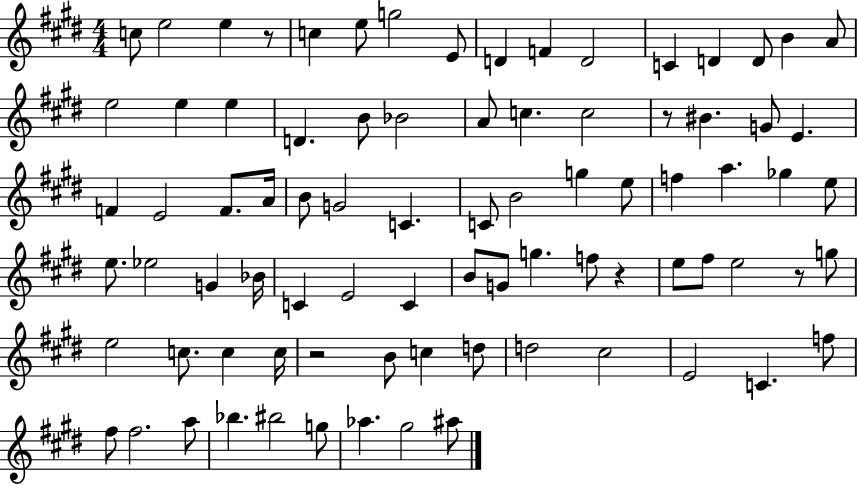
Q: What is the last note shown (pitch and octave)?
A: A#5